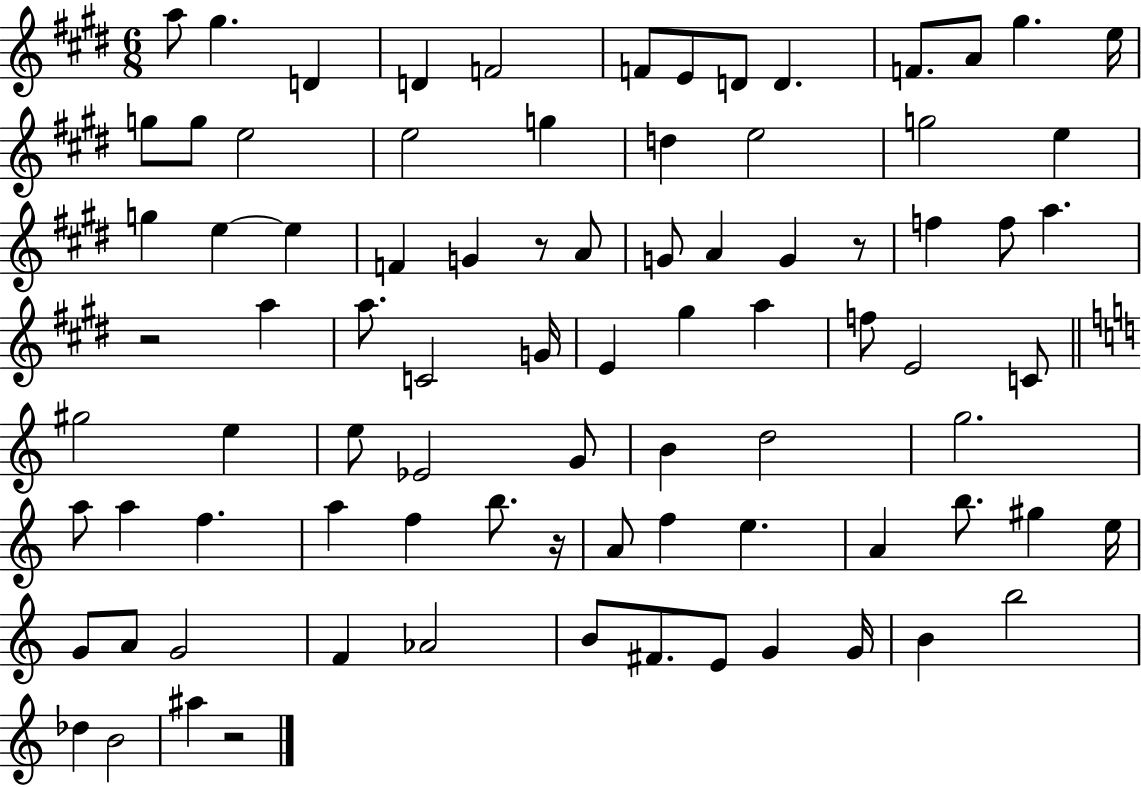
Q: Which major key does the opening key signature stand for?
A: E major